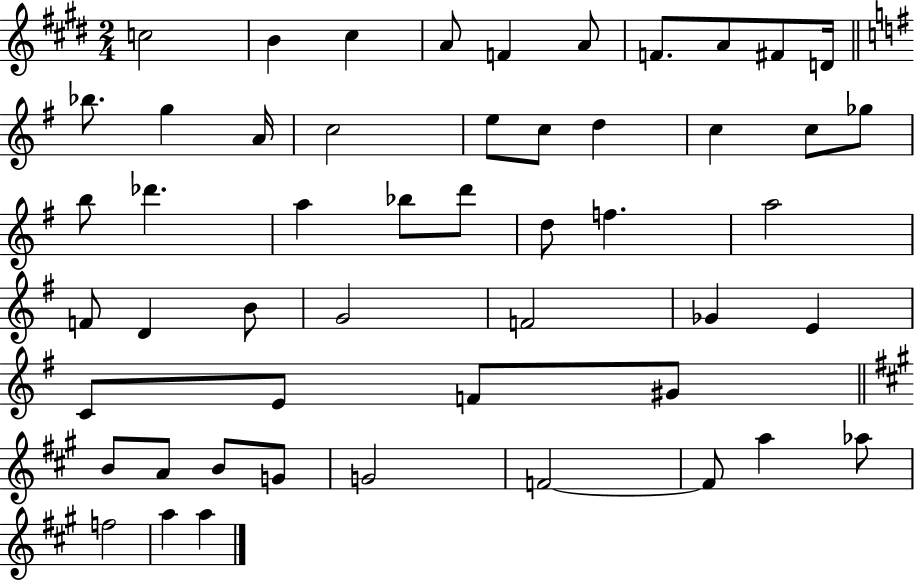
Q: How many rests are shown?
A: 0